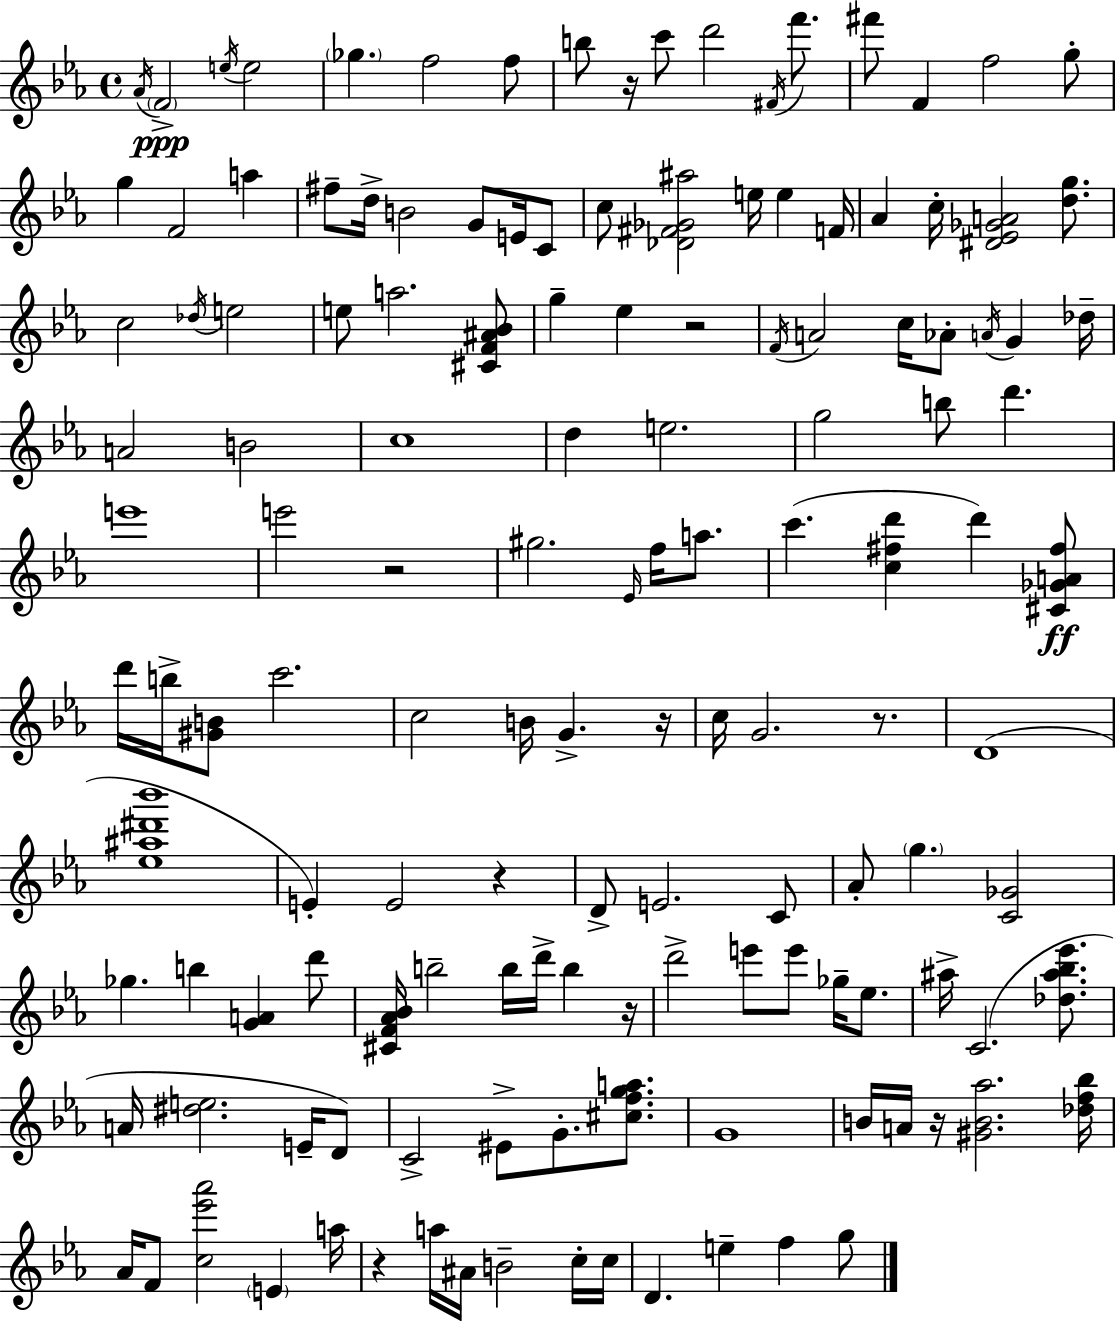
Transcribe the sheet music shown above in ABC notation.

X:1
T:
M:C
L:1/8
K:Cm
{/A/2} !ppp!!accent!F4 {/=e/2} =e4 | _g3 f4 f | =b z/2 c' d'4 {/^F/2} =f'3/2 | ^f' =F2 =f4 .g |
g2 F4 =a2 | !tenuto!^f !accent!d/2 =B4 G =E/2 C | c [_D^F_G^a]4 =e/2 =e2 =F/2 | A2 .c/2 [^DE_G=A]4 [=d=g]3/2 |
c4 {/_d/2} =e4 | =e =a6 [^CF^AB] | !tenuto!g2 e2 z4 | {/F/2} =A4 c/2 ._A {/=A/2} G2 !tenuto!_d/2 |
=A4 =B4 | c8 | d2 =e6 | g4 =b d'3 |
=e'8 | =e'4 z4 | ^g6 {E/2} f/2 =a3/2 | (c'3 [c^fd']2 d'2) !ff![^C_G=A^f] |
d'/2 !accent!=b/2 [^G=B] c'6 | c4 =B/2 !accent!G3 z/2 | c/2 G6 z3/2 | (D8 |
[e^a^d'b']8 | .=E2) =E4 z2 | !accent!D =E6 C | .A g3 [C_G]4 |
_g3 =b2 [=G=A]2 d' | [^CFAB]/2 !tenuto!=b4 =b/2 !accent!d'/2 =b2 z/2 | !accent!d'4 =e' =e' !tenuto!_g/2 _e3/2 | !accent!^a/2 (C6 [_d^abe']3/2 |
=A/2 [^d=e]6 !tenuto!=E/2 =D) | !accent!C4 !accent!^E .G3/2 [^cfg=a]3/2 | G8 | =B/2 =A/2 z/2 [^G=B_a]6 [_df_b]/2 |
A/2 F [ce'a']4 =E2 =a/2 | z2 =a/2 ^A/2 !tenuto!=B4 .c/2 c/2 | D3 !tenuto!=e2 f2 g |]